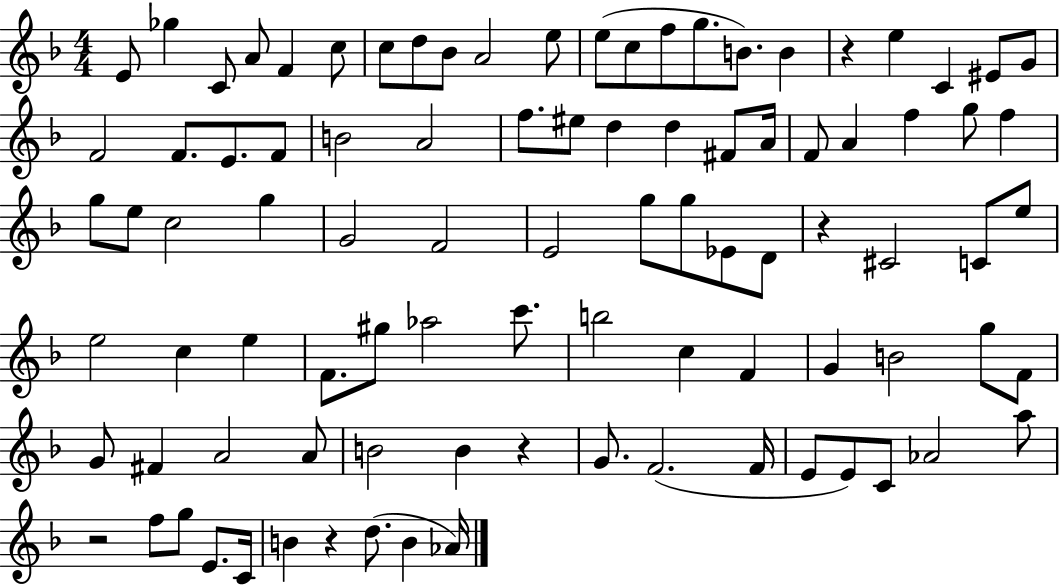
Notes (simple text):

E4/e Gb5/q C4/e A4/e F4/q C5/e C5/e D5/e Bb4/e A4/h E5/e E5/e C5/e F5/e G5/e. B4/e. B4/q R/q E5/q C4/q E#4/e G4/e F4/h F4/e. E4/e. F4/e B4/h A4/h F5/e. E#5/e D5/q D5/q F#4/e A4/s F4/e A4/q F5/q G5/e F5/q G5/e E5/e C5/h G5/q G4/h F4/h E4/h G5/e G5/e Eb4/e D4/e R/q C#4/h C4/e E5/e E5/h C5/q E5/q F4/e. G#5/e Ab5/h C6/e. B5/h C5/q F4/q G4/q B4/h G5/e F4/e G4/e F#4/q A4/h A4/e B4/h B4/q R/q G4/e. F4/h. F4/s E4/e E4/e C4/e Ab4/h A5/e R/h F5/e G5/e E4/e. C4/s B4/q R/q D5/e. B4/q Ab4/s